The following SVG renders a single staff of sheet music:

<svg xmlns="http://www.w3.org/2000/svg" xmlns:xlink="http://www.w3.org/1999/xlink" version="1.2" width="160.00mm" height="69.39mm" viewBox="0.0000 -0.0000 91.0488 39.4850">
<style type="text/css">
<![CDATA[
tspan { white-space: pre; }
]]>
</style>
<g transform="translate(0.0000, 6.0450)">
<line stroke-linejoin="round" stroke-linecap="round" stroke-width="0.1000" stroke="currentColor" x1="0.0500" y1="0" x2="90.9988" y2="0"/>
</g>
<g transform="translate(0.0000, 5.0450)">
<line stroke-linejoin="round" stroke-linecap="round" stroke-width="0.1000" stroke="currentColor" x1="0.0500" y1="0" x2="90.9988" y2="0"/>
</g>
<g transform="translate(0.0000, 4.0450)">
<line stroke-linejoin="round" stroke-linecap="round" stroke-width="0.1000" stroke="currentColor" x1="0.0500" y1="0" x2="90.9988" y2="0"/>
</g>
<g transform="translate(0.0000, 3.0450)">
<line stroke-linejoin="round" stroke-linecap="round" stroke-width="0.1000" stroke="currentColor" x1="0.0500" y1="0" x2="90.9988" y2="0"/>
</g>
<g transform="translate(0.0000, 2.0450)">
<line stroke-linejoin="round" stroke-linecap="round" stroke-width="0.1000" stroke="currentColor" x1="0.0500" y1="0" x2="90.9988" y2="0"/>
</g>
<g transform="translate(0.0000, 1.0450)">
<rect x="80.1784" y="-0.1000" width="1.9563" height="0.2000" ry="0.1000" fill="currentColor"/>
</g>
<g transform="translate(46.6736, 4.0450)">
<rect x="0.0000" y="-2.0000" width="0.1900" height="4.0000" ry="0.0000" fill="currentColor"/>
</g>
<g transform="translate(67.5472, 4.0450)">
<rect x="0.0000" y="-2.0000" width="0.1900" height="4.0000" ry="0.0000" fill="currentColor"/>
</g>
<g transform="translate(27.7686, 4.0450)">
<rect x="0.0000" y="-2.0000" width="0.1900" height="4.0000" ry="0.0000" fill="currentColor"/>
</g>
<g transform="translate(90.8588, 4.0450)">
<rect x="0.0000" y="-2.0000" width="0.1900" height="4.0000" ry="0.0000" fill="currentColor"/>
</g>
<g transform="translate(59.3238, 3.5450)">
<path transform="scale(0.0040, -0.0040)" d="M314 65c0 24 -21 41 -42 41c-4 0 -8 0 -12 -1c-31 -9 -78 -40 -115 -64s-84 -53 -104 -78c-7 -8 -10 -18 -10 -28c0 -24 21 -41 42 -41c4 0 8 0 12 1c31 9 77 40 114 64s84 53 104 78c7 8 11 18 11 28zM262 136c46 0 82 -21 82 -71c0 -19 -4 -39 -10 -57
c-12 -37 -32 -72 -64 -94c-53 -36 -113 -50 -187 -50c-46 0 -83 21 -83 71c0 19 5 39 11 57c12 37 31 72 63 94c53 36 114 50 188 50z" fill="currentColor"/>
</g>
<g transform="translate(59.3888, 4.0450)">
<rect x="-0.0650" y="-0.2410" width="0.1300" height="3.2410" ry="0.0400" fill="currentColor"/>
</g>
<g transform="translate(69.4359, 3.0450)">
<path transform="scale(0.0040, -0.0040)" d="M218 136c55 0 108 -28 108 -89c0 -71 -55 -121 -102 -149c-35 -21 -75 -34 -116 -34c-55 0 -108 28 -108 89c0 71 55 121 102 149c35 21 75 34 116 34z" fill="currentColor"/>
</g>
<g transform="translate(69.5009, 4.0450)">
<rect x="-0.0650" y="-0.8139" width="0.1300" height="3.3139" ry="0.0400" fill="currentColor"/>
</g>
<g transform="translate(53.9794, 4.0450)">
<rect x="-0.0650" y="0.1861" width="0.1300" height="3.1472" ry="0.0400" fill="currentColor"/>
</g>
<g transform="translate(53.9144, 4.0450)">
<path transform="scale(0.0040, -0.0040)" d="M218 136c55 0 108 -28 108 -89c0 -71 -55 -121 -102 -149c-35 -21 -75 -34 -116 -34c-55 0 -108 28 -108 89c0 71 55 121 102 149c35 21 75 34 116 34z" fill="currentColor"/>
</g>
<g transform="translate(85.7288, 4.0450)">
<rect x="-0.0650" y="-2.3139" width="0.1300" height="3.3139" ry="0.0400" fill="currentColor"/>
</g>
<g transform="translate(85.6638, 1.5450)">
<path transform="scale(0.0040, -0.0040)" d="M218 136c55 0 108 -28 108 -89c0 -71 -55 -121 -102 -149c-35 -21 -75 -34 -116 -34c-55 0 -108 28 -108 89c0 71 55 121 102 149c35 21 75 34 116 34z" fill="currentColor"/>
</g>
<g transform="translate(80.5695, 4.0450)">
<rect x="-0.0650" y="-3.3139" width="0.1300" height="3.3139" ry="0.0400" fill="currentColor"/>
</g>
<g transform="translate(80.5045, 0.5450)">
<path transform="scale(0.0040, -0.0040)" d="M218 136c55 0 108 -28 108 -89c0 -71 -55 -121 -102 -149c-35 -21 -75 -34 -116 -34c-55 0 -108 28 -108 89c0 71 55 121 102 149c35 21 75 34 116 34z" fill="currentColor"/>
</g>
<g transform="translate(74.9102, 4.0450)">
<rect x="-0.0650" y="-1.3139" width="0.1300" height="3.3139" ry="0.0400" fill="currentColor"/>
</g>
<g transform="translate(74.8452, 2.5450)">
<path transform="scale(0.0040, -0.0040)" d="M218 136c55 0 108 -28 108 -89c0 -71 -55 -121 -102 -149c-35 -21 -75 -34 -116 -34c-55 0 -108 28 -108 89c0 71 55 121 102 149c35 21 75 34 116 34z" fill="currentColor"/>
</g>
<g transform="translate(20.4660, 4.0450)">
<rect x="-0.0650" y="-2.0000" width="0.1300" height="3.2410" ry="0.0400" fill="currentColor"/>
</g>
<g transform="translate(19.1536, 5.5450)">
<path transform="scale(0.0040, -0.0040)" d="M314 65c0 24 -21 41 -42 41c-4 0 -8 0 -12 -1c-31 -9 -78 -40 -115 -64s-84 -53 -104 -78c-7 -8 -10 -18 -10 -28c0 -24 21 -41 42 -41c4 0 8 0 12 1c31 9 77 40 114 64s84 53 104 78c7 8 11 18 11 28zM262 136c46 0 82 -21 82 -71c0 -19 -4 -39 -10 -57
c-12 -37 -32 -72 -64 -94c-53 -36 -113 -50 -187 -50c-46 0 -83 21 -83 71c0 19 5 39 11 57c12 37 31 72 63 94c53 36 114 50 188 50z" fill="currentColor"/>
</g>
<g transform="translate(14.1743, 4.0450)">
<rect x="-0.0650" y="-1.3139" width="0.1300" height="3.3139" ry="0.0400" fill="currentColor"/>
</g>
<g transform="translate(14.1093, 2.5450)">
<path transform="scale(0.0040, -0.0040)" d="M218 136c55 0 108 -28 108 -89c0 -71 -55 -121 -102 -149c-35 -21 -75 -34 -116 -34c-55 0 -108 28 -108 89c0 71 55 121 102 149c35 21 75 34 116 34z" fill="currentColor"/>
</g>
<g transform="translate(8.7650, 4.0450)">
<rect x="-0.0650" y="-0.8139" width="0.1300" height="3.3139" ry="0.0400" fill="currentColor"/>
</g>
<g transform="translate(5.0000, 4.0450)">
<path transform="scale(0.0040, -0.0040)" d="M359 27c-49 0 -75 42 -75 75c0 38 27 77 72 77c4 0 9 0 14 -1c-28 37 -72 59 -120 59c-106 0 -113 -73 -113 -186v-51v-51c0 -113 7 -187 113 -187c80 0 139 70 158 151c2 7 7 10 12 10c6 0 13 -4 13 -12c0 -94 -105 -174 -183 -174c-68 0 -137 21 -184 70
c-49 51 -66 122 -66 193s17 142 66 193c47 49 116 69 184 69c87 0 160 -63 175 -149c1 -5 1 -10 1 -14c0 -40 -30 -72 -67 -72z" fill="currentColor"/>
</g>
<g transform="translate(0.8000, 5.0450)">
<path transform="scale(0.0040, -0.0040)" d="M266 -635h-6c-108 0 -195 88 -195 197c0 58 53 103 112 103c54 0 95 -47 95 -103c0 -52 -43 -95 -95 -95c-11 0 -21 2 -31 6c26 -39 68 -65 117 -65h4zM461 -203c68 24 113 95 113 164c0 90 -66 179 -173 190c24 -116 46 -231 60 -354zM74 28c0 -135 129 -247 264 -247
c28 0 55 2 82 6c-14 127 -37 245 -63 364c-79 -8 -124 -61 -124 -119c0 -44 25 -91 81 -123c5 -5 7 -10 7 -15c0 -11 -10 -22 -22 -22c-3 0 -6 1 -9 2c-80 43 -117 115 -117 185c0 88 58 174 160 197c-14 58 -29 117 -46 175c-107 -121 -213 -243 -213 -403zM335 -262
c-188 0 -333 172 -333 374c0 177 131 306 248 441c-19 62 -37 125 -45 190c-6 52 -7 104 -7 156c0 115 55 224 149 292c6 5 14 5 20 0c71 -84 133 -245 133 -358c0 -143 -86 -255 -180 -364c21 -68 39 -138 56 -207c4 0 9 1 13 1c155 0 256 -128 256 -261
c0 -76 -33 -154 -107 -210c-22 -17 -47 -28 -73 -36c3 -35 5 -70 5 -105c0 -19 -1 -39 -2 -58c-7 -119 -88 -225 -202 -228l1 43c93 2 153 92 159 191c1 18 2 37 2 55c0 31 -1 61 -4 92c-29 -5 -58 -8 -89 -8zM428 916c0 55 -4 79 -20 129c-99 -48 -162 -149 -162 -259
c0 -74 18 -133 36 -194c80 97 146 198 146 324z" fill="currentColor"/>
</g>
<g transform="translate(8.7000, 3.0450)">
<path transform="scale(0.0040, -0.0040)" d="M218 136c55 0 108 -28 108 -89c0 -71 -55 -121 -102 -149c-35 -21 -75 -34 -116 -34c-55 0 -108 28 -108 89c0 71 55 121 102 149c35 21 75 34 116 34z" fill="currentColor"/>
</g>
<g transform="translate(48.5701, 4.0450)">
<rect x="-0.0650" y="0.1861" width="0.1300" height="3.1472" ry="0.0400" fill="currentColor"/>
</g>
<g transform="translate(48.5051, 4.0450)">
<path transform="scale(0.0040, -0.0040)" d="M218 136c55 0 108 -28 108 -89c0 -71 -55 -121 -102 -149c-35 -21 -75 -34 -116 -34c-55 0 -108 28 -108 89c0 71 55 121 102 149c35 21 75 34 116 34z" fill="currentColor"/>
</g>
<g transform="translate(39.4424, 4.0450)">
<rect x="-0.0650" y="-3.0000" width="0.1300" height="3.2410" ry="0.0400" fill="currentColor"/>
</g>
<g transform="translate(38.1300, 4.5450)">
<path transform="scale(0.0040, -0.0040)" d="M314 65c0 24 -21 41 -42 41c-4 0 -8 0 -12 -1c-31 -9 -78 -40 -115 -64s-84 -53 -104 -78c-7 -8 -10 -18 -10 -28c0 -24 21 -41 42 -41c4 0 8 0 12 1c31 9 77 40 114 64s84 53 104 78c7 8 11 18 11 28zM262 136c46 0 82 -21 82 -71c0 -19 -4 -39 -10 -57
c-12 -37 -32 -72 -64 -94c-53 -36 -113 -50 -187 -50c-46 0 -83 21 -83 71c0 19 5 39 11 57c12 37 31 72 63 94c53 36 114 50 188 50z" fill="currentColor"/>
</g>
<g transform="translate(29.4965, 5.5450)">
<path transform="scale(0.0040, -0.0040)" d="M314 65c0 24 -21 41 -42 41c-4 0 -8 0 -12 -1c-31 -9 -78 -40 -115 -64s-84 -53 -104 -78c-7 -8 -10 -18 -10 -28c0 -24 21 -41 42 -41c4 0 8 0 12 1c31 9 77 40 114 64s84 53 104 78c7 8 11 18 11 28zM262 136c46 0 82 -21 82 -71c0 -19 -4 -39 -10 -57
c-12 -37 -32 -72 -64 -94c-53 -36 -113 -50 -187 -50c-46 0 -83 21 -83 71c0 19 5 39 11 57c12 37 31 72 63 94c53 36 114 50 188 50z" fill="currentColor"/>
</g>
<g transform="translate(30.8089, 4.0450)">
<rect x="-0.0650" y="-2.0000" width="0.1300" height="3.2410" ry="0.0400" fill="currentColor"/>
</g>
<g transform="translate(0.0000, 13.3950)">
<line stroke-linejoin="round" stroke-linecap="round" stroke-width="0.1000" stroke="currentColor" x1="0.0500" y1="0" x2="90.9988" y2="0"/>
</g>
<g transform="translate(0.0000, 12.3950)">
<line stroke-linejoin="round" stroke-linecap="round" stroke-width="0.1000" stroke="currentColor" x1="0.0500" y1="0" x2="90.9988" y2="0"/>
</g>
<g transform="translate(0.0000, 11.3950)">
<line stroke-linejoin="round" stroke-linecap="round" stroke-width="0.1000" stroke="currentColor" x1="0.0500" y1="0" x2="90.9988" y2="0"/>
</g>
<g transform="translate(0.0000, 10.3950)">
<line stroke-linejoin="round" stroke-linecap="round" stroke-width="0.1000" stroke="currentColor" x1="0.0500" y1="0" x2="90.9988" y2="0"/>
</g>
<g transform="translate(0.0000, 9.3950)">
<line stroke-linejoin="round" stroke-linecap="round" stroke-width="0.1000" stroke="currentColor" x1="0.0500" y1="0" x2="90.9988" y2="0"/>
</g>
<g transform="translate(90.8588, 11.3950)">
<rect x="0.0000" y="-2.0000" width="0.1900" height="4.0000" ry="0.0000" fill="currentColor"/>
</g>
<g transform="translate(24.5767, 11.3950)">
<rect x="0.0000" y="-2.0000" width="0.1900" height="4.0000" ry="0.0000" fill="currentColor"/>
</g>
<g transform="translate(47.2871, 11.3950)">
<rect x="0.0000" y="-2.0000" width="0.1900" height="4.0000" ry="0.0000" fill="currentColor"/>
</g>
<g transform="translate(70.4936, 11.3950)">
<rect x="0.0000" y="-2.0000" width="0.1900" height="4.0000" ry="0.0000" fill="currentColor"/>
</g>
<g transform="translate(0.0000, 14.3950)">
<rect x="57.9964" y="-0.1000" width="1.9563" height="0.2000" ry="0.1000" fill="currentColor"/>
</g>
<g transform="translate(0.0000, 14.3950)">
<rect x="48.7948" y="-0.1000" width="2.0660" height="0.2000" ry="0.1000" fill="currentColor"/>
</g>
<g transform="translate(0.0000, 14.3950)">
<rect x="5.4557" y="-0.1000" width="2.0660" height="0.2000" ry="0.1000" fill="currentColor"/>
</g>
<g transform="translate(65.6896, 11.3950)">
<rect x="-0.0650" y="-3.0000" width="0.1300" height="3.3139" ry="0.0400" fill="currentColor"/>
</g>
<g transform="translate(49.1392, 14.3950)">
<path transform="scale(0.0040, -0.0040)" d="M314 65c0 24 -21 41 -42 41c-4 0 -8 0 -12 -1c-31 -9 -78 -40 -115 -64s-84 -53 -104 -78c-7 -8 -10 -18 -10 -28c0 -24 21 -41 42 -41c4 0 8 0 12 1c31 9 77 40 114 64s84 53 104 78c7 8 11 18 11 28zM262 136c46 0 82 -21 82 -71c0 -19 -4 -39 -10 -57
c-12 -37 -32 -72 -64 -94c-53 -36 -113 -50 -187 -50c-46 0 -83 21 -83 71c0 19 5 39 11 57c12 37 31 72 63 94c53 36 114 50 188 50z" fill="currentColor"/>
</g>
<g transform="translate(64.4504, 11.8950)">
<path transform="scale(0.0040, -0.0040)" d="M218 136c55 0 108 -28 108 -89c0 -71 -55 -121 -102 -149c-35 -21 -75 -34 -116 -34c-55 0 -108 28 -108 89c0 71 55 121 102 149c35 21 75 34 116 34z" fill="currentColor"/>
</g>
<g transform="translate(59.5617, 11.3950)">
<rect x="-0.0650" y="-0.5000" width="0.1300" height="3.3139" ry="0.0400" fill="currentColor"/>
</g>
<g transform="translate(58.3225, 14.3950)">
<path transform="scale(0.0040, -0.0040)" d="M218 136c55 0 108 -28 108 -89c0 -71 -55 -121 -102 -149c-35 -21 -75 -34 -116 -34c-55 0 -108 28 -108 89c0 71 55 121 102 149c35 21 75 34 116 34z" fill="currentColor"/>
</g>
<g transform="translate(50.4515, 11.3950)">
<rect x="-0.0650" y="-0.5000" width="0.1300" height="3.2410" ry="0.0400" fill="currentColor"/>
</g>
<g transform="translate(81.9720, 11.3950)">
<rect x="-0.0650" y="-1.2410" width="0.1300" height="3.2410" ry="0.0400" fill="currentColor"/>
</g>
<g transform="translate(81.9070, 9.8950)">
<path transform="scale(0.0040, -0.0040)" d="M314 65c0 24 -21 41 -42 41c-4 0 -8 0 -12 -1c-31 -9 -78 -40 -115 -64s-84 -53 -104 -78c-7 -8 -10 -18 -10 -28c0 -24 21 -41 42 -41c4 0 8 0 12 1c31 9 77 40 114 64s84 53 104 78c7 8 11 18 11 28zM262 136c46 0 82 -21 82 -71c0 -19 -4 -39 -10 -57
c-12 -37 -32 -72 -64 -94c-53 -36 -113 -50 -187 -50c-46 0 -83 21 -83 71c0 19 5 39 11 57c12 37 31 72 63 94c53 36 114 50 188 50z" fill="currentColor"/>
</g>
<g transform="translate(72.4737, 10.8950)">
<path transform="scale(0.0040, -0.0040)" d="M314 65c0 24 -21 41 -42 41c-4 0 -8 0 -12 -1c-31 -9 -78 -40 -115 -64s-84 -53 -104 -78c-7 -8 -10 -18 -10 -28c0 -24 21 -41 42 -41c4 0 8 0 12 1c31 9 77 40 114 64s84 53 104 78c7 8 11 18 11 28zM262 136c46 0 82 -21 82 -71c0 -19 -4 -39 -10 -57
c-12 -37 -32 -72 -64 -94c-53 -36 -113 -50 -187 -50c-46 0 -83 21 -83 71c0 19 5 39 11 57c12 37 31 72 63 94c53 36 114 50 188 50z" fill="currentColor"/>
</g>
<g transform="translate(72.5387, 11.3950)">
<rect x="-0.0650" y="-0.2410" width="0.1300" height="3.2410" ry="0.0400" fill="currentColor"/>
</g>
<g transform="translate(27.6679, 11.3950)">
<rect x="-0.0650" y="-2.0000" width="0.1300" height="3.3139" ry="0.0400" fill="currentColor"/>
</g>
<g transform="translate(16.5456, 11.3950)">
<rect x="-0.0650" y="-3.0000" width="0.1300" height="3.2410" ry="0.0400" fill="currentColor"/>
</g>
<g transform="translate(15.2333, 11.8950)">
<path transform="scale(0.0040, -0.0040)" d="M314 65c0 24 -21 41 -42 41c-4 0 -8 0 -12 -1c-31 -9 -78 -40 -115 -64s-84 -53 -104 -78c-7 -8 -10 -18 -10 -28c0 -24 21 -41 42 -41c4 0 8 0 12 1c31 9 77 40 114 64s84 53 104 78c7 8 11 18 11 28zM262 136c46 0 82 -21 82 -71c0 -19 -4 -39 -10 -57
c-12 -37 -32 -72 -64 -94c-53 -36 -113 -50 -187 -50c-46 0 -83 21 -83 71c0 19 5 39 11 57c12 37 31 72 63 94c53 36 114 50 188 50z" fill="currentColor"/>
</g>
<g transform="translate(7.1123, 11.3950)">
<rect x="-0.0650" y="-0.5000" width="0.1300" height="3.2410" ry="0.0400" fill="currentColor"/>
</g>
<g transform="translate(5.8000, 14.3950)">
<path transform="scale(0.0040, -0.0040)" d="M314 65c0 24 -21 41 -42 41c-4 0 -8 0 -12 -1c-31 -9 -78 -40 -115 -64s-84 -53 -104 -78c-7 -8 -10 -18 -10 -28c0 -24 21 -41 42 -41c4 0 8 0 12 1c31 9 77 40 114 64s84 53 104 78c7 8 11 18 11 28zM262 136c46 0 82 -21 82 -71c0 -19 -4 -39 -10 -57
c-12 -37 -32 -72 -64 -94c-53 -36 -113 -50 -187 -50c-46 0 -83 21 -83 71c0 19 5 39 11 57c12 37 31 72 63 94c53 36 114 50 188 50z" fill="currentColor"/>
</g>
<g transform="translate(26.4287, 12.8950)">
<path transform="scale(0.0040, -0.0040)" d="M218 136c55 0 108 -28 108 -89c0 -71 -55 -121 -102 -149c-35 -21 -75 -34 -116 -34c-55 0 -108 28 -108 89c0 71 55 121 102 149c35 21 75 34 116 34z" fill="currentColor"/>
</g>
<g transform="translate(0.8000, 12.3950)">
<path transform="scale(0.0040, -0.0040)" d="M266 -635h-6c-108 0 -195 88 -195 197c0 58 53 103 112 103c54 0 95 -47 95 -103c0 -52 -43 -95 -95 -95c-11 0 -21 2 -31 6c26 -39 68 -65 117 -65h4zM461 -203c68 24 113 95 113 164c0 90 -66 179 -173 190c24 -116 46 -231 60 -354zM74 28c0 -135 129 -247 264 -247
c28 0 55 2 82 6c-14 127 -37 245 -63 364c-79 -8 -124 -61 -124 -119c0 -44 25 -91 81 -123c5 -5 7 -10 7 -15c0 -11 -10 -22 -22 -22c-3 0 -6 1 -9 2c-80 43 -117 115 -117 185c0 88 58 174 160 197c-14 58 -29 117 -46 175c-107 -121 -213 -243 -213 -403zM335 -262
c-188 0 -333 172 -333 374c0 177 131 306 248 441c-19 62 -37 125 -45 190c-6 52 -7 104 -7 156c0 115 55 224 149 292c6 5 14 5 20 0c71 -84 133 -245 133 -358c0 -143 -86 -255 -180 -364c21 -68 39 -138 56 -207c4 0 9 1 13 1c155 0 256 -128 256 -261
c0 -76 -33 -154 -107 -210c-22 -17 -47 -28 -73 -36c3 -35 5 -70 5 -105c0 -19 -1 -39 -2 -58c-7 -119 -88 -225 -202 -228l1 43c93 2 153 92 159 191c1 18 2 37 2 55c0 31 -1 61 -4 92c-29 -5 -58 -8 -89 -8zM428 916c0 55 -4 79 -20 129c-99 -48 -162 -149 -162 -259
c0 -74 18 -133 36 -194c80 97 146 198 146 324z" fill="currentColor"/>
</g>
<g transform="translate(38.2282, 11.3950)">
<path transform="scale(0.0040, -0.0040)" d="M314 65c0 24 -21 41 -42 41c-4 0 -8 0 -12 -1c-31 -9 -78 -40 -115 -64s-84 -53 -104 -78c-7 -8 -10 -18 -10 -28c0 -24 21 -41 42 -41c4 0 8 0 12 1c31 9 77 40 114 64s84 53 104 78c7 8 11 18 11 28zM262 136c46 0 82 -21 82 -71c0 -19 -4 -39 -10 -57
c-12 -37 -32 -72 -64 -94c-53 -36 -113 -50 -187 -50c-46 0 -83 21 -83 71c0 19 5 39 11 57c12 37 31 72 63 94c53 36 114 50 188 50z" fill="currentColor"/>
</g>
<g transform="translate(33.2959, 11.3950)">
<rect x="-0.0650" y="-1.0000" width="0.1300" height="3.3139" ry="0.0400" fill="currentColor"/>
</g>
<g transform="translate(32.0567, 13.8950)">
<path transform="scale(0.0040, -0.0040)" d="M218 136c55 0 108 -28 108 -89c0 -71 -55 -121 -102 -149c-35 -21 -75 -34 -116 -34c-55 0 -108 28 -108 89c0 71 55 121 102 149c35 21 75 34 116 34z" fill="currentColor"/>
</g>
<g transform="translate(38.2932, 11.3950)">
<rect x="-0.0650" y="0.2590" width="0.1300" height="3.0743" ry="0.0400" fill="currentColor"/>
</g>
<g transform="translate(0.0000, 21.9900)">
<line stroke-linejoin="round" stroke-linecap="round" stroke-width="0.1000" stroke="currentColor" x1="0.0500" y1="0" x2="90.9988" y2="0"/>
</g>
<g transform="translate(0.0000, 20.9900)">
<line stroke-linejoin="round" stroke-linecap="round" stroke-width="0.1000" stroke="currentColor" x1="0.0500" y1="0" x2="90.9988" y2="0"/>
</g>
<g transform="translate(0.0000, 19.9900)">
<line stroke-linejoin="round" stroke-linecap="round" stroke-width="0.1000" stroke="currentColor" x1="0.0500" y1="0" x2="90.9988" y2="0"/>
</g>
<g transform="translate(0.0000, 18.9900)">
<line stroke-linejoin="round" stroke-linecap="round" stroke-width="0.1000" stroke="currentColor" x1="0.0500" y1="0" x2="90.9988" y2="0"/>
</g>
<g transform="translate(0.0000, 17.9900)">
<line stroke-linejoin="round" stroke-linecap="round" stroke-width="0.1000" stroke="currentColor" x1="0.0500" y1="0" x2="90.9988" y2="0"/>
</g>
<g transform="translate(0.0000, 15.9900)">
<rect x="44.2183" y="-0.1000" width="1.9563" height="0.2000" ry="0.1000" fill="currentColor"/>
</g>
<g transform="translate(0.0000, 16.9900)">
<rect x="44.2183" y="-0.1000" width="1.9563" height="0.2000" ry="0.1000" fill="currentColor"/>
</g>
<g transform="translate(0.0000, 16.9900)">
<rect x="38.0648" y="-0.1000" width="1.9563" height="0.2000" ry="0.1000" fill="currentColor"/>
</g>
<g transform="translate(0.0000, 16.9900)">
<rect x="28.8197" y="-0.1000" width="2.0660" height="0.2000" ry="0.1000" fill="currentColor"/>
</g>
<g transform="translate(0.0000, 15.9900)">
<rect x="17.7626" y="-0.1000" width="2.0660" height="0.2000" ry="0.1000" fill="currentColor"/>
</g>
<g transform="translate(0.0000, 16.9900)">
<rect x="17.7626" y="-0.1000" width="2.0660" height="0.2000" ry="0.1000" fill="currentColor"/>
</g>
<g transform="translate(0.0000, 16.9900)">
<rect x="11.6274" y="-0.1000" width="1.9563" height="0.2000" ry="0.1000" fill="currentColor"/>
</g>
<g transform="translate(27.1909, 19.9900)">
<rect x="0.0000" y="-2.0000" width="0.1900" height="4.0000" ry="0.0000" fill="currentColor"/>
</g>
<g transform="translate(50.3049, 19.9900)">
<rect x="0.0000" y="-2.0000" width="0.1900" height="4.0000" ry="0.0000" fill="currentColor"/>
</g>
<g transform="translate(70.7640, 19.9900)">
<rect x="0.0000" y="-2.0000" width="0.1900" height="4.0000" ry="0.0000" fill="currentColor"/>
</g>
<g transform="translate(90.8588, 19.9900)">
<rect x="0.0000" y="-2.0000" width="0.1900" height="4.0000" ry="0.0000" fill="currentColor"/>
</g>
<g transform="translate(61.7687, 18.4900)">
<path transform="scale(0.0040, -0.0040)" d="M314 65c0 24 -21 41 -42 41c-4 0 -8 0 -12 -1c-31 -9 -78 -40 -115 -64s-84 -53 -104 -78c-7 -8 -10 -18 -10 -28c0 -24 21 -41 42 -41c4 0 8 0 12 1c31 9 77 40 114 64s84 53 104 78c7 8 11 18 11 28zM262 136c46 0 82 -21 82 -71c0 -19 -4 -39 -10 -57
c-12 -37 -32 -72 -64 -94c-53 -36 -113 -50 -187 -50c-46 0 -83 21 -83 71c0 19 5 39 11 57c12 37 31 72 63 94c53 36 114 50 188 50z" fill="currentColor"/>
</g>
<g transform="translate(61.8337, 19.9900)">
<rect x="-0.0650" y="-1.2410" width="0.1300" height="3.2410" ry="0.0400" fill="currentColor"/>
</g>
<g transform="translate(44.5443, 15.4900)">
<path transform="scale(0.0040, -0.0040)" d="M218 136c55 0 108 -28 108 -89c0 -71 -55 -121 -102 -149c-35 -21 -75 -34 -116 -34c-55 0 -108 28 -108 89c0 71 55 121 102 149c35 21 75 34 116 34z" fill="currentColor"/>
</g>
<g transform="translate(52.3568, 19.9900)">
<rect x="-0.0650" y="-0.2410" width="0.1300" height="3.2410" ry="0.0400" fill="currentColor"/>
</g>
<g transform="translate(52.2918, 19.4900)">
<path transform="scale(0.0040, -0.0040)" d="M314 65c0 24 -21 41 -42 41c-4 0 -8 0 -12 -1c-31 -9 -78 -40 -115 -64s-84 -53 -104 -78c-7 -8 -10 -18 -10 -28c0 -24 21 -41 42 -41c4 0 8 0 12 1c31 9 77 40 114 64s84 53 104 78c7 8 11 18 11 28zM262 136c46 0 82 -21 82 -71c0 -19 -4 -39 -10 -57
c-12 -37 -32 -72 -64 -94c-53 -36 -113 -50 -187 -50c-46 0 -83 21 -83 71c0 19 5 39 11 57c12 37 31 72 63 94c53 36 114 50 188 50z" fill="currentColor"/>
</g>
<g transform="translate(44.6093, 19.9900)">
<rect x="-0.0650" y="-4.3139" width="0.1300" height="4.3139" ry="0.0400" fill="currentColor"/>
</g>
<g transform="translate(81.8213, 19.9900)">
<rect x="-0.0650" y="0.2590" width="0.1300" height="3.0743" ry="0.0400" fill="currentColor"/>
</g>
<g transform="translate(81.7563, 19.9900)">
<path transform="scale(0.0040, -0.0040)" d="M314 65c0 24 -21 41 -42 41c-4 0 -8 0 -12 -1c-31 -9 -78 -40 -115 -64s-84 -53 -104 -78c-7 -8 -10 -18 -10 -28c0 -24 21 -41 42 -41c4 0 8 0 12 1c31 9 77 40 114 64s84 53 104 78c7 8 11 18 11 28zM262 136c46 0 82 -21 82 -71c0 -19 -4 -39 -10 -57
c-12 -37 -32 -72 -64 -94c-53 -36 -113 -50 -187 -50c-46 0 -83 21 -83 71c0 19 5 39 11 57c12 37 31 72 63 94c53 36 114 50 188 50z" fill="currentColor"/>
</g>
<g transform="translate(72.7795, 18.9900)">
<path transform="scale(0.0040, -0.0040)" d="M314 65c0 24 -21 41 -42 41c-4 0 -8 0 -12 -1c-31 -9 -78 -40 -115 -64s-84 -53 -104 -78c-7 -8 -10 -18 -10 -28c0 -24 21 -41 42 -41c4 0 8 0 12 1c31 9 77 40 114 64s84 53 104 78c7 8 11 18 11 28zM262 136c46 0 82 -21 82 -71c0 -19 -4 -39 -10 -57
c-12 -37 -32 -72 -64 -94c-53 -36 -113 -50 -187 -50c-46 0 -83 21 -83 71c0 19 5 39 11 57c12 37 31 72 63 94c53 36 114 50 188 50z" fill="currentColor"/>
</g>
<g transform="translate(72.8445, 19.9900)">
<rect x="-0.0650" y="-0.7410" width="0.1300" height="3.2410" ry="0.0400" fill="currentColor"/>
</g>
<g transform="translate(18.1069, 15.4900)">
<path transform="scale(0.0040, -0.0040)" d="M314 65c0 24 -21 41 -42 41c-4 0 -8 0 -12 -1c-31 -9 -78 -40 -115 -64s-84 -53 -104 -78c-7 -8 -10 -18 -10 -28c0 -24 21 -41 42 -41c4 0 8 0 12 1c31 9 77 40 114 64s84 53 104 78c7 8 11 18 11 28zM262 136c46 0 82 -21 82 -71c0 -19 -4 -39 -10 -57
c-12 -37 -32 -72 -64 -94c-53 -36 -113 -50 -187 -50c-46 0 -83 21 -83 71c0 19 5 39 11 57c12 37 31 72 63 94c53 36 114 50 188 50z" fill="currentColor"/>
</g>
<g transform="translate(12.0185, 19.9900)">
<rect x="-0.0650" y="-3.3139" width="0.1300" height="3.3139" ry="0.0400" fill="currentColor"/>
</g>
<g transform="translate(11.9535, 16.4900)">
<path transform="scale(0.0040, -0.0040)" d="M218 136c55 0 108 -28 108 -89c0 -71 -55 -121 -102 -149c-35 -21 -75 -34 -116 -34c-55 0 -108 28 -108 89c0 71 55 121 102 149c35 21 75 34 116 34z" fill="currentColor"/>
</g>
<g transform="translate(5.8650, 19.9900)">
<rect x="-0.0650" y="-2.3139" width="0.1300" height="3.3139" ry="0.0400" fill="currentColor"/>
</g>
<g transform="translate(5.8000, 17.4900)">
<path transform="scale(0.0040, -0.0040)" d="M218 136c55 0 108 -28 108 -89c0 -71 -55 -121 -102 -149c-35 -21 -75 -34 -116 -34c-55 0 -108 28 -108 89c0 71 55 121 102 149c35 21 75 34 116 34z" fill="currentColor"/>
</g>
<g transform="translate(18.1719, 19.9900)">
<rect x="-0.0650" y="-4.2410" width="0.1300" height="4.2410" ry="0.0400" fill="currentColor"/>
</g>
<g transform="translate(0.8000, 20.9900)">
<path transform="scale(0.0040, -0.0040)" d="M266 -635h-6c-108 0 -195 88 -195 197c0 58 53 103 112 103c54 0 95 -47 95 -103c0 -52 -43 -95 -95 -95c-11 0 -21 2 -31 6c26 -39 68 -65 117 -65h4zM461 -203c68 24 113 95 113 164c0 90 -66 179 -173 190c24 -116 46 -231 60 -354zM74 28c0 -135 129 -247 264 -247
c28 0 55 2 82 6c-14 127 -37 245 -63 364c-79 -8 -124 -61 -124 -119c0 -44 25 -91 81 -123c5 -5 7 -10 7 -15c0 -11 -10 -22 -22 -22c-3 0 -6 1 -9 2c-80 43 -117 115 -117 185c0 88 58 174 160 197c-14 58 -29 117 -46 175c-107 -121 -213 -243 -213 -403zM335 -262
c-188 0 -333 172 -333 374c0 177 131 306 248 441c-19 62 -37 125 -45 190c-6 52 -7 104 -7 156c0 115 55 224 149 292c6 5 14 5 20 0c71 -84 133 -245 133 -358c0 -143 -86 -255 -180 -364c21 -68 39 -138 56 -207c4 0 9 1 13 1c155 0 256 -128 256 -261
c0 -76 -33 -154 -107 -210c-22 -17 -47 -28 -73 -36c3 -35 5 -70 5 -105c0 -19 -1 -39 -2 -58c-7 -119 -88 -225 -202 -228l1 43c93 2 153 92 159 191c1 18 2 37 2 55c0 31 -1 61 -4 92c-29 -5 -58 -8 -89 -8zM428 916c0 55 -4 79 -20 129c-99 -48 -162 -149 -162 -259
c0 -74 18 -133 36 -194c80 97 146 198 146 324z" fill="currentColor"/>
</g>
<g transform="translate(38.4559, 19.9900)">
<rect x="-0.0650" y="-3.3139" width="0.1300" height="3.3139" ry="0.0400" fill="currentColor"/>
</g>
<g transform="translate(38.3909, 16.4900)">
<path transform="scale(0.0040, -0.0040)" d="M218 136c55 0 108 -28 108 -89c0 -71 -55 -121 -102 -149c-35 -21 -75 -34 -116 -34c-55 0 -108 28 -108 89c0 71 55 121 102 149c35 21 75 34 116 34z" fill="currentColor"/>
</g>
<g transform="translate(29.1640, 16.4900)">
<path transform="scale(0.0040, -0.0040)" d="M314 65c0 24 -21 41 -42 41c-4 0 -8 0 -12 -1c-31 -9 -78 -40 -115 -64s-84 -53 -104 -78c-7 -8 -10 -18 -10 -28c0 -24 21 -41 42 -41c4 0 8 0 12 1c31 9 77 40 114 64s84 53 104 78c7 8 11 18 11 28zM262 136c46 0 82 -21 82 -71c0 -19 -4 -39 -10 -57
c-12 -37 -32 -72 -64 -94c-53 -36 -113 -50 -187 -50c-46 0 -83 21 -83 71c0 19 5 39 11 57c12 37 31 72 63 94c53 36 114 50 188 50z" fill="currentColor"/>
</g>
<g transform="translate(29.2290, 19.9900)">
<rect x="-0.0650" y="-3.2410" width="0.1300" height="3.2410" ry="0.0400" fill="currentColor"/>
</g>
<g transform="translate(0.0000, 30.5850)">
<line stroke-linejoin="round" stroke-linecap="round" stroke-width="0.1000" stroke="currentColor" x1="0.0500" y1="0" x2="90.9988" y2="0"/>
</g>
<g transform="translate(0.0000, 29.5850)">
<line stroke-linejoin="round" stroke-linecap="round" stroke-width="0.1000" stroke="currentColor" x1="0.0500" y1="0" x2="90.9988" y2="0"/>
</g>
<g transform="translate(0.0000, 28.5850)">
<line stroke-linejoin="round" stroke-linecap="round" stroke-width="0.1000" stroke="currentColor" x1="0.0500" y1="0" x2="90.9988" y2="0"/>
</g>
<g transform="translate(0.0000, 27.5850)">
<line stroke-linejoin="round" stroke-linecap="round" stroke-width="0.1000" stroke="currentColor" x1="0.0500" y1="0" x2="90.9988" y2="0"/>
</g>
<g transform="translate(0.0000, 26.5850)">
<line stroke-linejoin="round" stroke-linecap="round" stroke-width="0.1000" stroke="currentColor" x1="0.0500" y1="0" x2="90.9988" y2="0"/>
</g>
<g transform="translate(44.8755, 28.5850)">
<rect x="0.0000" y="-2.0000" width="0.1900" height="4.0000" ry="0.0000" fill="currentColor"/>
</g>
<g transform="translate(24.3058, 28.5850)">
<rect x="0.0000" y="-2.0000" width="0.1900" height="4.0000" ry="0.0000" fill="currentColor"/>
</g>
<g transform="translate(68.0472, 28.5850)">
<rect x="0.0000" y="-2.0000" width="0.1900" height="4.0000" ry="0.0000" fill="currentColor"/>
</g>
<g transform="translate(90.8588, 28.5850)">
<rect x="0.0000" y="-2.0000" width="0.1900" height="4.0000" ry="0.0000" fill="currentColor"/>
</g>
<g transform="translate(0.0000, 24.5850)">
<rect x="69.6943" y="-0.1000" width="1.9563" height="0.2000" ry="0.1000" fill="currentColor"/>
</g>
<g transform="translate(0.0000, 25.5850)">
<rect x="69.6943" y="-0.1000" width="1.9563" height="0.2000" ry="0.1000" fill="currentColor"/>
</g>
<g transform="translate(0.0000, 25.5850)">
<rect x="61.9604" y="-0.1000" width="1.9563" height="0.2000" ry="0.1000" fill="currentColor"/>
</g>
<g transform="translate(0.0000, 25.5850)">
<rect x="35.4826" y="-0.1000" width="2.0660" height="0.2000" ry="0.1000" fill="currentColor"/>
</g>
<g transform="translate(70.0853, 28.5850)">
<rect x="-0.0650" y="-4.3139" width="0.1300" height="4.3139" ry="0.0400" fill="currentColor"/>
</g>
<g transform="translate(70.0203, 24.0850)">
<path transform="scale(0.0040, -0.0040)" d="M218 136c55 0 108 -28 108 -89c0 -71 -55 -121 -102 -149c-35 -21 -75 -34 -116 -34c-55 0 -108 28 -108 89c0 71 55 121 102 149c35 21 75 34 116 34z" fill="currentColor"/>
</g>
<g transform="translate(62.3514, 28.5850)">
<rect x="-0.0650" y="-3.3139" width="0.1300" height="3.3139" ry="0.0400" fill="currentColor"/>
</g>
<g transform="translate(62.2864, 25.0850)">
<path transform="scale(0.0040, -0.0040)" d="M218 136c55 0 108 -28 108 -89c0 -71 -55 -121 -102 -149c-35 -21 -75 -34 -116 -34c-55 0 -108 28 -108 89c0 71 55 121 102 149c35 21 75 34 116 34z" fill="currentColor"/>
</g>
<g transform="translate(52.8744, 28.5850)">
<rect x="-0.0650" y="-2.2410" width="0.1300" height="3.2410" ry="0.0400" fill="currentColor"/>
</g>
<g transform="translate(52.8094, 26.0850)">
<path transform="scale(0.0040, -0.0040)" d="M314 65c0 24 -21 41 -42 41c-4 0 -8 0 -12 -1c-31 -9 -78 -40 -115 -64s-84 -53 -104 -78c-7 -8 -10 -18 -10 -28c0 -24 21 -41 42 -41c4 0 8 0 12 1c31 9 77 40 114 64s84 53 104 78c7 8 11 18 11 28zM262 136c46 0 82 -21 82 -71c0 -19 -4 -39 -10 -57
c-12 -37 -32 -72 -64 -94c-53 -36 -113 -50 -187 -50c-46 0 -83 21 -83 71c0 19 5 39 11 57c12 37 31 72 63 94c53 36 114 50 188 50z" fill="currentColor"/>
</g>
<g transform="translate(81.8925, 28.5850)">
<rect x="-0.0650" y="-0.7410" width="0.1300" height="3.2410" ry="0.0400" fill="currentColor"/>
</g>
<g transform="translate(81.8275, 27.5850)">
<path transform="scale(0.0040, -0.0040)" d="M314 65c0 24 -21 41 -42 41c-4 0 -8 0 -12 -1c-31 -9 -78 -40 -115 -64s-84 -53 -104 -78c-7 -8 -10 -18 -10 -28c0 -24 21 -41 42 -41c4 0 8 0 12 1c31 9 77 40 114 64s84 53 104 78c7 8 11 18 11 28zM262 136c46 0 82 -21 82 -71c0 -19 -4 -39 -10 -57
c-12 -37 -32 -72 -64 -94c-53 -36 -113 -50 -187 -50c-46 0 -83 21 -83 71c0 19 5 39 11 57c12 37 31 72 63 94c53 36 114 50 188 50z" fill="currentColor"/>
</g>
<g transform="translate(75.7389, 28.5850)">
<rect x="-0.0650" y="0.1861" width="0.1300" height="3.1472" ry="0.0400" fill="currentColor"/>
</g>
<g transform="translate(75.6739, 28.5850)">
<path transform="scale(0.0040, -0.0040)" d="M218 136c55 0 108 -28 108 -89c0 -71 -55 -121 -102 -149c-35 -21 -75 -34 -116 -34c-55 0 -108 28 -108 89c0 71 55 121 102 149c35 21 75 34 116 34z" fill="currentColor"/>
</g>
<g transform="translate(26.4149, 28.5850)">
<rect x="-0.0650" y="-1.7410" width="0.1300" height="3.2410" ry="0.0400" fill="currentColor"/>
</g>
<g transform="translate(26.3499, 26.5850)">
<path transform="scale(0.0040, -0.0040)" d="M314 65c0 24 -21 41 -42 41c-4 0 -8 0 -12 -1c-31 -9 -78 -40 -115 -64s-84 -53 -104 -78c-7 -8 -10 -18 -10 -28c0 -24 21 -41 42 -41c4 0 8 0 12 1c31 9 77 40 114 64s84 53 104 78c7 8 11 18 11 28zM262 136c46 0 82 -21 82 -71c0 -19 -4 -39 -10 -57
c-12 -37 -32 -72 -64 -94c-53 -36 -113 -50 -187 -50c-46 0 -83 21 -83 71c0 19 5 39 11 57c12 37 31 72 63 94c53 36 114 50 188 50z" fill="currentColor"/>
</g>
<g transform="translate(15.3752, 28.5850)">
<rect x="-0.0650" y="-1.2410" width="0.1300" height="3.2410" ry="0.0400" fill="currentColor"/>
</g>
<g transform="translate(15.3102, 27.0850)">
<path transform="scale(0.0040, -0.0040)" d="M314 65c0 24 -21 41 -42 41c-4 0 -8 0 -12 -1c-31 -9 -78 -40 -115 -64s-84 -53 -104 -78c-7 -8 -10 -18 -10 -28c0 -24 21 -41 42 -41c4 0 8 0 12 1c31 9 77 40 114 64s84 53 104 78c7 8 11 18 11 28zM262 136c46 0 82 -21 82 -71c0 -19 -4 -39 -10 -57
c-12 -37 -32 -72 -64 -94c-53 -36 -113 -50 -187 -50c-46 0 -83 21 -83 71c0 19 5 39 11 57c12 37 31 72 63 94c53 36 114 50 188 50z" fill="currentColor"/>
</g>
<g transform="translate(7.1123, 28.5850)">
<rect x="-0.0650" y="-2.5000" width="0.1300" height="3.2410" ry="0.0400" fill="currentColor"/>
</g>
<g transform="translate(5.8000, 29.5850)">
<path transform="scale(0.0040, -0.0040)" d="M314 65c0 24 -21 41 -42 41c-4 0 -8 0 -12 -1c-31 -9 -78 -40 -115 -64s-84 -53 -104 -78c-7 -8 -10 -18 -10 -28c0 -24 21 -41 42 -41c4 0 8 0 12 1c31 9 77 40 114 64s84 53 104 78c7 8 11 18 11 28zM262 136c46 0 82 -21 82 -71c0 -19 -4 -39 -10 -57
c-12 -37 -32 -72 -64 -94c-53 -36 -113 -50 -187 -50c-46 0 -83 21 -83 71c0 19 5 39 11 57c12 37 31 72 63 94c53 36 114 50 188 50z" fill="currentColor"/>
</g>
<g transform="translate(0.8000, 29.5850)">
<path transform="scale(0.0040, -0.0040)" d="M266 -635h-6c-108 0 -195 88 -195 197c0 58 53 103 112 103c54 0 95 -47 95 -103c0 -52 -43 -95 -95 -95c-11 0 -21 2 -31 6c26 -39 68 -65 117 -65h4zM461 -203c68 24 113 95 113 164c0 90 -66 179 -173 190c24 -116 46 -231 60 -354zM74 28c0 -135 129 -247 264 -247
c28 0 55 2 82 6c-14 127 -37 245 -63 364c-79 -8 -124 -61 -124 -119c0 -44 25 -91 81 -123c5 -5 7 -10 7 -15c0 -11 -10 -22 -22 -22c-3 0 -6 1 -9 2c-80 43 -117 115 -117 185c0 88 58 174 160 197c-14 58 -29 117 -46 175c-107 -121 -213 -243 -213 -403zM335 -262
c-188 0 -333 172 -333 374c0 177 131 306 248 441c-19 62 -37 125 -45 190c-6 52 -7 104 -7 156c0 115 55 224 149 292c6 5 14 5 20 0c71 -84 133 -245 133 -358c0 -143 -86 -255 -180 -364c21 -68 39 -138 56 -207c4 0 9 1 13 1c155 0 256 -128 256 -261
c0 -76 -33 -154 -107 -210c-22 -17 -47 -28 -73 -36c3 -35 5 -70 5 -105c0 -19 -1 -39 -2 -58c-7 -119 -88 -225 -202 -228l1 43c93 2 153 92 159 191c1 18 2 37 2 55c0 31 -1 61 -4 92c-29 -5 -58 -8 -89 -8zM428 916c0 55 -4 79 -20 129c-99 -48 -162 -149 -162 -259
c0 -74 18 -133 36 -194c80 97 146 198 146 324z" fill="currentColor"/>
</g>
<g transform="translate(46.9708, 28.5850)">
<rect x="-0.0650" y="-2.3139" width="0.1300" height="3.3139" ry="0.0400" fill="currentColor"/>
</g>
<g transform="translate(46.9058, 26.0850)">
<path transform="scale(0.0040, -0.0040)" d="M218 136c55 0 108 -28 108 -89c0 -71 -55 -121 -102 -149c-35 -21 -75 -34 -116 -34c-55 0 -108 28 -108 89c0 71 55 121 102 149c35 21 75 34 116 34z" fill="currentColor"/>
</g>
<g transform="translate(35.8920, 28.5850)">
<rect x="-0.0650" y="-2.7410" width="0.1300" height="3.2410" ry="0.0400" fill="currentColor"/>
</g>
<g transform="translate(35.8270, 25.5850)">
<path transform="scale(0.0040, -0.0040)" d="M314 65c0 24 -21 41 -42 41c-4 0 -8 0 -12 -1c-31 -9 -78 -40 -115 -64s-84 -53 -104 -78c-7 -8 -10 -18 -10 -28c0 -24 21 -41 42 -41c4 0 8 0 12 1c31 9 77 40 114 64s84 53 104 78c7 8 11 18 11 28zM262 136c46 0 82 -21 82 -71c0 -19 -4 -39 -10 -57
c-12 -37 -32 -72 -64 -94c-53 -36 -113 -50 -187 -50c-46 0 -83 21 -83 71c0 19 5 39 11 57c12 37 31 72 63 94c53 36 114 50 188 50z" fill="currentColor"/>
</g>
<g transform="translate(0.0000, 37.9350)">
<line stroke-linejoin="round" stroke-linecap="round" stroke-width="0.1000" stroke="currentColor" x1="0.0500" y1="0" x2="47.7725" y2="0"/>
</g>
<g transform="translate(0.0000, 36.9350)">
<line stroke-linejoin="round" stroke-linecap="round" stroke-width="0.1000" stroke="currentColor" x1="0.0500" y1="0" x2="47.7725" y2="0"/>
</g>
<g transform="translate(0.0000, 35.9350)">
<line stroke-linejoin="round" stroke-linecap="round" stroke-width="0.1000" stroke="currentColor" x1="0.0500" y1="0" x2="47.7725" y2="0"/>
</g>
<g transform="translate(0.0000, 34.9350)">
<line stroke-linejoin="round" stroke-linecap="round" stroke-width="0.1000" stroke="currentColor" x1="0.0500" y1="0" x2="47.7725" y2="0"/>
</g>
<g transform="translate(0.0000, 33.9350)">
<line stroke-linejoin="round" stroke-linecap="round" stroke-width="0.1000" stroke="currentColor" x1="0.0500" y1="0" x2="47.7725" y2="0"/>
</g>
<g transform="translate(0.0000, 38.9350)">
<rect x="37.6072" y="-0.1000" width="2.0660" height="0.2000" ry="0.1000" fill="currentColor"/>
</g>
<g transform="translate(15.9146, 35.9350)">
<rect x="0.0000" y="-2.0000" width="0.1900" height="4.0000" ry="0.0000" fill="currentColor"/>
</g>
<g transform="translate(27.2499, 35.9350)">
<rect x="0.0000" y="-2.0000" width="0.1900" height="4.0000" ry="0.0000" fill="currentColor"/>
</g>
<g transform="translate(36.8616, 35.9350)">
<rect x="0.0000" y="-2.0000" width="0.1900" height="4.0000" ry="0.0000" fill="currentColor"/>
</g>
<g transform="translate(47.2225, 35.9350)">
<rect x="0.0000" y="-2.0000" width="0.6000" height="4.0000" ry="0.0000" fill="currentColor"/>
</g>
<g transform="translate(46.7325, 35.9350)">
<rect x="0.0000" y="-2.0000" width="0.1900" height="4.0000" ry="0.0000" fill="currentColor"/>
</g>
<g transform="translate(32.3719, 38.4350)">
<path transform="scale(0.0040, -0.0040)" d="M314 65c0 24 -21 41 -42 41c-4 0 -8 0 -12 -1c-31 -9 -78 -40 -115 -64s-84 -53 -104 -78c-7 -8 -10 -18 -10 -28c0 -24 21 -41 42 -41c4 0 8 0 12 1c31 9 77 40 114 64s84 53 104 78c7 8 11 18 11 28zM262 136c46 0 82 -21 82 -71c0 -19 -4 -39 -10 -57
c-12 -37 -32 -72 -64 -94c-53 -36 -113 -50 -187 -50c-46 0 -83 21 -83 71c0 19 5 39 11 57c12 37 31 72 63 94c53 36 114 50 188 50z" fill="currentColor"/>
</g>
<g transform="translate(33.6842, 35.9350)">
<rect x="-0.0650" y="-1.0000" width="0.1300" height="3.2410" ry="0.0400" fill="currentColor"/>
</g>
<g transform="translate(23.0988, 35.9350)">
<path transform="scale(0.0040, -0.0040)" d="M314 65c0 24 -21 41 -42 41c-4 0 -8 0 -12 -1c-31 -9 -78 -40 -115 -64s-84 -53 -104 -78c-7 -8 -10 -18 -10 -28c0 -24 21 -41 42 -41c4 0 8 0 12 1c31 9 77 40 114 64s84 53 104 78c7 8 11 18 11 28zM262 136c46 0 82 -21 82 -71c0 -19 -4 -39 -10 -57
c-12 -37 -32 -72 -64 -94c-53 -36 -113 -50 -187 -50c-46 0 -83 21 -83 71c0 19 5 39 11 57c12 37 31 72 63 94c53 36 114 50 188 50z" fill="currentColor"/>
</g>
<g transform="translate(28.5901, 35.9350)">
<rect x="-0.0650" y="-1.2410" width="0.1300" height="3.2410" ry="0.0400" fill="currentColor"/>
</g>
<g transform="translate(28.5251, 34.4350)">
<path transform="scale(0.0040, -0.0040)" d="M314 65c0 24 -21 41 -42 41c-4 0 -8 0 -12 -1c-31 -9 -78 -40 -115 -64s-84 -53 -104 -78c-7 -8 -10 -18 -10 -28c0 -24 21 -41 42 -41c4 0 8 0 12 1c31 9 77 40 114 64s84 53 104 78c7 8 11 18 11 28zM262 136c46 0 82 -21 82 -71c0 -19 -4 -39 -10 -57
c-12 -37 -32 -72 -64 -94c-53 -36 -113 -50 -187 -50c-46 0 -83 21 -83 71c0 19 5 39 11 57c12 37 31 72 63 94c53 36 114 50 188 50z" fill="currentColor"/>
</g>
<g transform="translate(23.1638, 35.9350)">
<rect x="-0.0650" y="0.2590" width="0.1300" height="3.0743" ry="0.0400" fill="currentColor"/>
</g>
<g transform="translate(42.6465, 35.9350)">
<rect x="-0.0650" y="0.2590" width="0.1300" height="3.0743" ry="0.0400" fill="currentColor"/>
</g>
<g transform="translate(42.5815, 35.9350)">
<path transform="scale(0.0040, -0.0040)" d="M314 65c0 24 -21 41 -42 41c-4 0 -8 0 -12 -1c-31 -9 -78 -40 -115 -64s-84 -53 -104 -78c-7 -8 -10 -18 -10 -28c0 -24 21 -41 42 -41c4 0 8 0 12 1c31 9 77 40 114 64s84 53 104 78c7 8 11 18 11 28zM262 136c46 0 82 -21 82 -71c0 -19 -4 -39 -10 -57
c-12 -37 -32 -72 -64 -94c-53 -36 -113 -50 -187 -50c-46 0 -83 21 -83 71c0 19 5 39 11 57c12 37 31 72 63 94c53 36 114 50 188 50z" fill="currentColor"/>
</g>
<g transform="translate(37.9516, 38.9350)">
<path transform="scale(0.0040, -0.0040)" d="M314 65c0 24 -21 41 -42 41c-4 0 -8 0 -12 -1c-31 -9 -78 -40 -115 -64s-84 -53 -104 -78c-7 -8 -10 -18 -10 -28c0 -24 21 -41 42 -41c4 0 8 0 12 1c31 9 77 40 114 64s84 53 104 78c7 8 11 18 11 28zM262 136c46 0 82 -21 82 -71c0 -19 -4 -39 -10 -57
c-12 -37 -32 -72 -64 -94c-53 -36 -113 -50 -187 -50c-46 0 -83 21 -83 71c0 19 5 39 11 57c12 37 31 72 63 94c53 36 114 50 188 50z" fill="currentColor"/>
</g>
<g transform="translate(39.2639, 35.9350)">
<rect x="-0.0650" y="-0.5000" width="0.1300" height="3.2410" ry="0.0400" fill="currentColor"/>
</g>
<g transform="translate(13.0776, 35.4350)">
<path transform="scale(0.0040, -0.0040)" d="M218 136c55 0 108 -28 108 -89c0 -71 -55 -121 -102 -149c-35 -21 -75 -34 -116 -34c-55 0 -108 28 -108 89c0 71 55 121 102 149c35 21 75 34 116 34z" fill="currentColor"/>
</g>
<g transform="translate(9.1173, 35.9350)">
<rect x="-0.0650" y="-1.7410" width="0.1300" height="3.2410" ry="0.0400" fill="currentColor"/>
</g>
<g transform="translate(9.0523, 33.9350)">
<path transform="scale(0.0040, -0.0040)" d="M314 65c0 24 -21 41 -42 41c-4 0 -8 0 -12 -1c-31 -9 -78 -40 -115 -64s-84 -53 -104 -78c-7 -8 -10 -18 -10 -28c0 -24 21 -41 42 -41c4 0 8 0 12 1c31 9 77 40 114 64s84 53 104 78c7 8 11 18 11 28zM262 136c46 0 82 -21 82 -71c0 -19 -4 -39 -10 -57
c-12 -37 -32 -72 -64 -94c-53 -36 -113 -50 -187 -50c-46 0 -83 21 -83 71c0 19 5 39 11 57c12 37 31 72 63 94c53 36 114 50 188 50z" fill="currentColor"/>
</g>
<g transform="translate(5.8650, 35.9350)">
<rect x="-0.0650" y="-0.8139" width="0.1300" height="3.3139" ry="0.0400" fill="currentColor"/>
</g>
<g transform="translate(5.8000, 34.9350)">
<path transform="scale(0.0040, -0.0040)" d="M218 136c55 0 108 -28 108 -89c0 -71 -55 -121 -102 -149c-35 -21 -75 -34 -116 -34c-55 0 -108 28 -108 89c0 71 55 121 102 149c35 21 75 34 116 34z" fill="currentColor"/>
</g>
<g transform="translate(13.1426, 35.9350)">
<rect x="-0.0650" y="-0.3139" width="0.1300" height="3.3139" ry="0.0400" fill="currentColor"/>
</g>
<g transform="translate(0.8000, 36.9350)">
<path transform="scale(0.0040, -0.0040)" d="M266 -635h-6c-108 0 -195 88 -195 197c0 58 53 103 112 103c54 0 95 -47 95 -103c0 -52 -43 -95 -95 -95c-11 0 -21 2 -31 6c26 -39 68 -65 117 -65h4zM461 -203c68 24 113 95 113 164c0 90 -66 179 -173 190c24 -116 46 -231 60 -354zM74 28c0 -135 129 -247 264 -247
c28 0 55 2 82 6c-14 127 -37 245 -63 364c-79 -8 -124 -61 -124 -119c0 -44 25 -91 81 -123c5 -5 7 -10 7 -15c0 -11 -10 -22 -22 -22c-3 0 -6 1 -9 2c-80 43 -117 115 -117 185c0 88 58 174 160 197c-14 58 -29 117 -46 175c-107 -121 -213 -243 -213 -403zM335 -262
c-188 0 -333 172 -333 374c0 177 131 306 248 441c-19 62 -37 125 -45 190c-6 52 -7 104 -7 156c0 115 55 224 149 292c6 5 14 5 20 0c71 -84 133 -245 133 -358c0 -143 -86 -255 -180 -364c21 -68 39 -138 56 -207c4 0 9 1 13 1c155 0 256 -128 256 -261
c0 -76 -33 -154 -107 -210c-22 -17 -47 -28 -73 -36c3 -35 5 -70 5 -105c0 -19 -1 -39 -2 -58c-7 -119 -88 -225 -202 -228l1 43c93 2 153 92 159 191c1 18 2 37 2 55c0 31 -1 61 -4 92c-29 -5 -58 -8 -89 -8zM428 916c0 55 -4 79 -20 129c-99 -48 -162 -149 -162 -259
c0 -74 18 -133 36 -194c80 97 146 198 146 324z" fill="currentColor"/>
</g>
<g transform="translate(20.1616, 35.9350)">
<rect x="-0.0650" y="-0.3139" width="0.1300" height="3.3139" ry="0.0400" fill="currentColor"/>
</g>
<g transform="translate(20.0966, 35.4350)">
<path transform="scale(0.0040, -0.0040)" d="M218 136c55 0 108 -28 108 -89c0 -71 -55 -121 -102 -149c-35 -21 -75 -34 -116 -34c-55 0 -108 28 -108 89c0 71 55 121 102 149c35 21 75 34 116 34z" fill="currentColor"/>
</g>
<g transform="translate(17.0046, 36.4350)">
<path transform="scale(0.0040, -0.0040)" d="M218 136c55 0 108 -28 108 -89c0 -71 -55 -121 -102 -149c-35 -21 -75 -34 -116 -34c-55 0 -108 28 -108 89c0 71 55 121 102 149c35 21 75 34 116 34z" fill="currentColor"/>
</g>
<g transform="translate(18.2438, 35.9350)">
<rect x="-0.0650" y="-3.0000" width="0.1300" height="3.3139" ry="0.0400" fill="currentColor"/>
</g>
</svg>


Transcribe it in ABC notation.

X:1
T:
M:C
L:1/8
K:C
d2 e2 F4 | F4 A4 | B2 B2 c4 | d2 e2 b2 g2 |
C4 A4 | F2 D2 B4 | C4 C2 A2 | c4 e4 |
g2 b2 d'4 | b4 b2 d'2 | c4 e4 | d4 B4 |
G4 e4 | f4 a4 | g2 g4 b2 | d'2 B2 d4 |
d2 f4 c2 | A2 c2 B4 | e4 D4 | C4 B4 |]